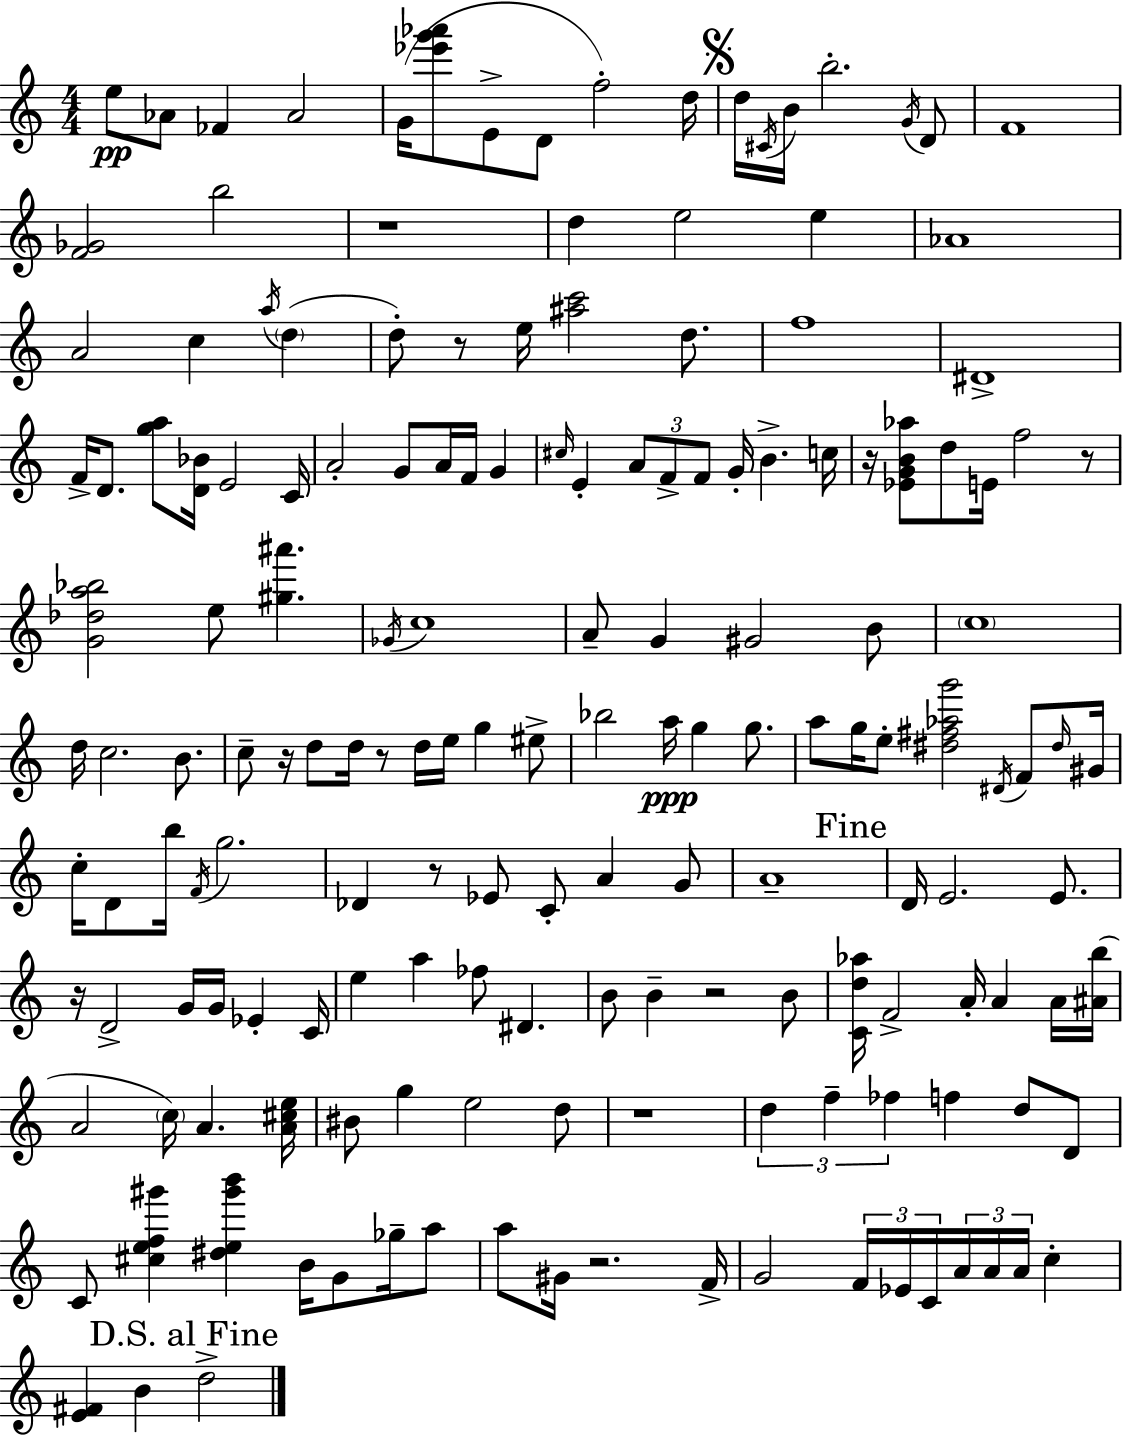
X:1
T:
M:4/4
L:1/8
K:Am
!pp!e _A _F2 _A4 | (G/2 [_e'g'_a'] !accent!=E D .f4) d/2 !segno!| d/2 {/^C/2} B/2 .b6 {/G/2} D | F8 |
[F_G]4 b4 | z8 | d2 e4 e2 | _A8 |
A4 c2 {/a/2} (d2 | .d) z e/2 [^ac']4 d3/2 | f8 | !accent!^D8 |
!accent!F/2 D3/2 [ga] [D_B]/2 E4 C/2 | .A4 G A/2 F/2 G2 | {^c/2} .E2 (3A !accent!F F .G/2 !accent!B3 =c/2 | z/2 [_EGB_a] d =E/2 f4 z |
[G_da_b]4 e [^g^a']3 | {/_G/2} c8 | !tenuto!A G2 ^G4 B | c8 |
d/2 c6 B3/2 | !tenuto!c z/2 d d/2 z d/2 e/2 g2 !accent!^e | _b4 !ppp!a/2 g2 g3/2 | a g/2 .e [^d^f_ag']4 {/^D/2} =F {^d/2} ^G/2 |
.c/2 D b/2 {/F/2} g6 | _D2 z _E .C A2 G | !tenuto!A8 "^Fine"| D/2 E6 E3/2 |
z/2 !accent!D4 G/2 G/2 ._E2 C/2 | e2 a2 _f ^D3 | B !tenuto!B2 z4 B | [Cd_a]/2 !accent!F4 .=A/2 =A2 =A/2 ([^Ab]/2 |
A4 c/2) A3 [A^ce]/2 | ^B g2 e4 d | z8 | (3d2 !tenuto!f2 _f2 =f2 d D |
C [^cef^g']2 [^de^g'b']2 B/2 =G !tenuto!_g/2 a | a ^G/2 z6 !accent!F/2 | G4 (3F/2 _E/2 C/2 (3A/2 A/2 A/2 .c2 | [E^F]2 B2 !accent!d4 "^D.S. al Fine"|]